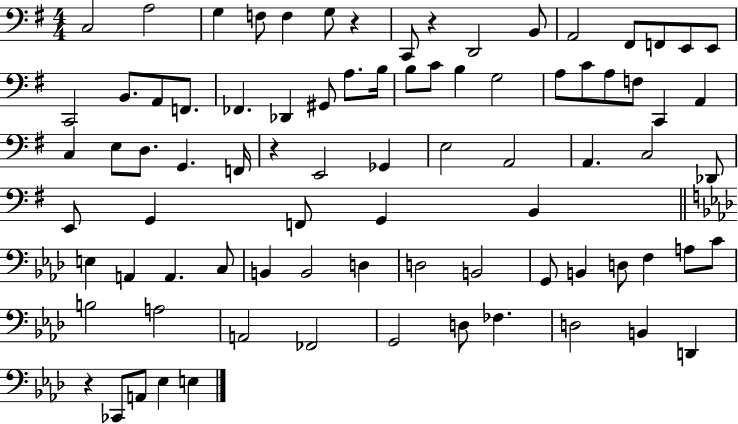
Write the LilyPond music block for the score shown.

{
  \clef bass
  \numericTimeSignature
  \time 4/4
  \key g \major
  c2 a2 | g4 f8 f4 g8 r4 | c,8 r4 d,2 b,8 | a,2 fis,8 f,8 e,8 e,8 | \break c,2 b,8. a,8 f,8. | fes,4. des,4 gis,8 a8. b16 | b8 c'8 b4 g2 | a8 c'8 a8 f8 c,4 a,4 | \break c4 e8 d8. g,4. f,16 | r4 e,2 ges,4 | e2 a,2 | a,4. c2 des,8 | \break e,8 g,4 f,8 g,4 b,4 | \bar "||" \break \key f \minor e4 a,4 a,4. c8 | b,4 b,2 d4 | d2 b,2 | g,8 b,4 d8 f4 a8 c'8 | \break b2 a2 | a,2 fes,2 | g,2 d8 fes4. | d2 b,4 d,4 | \break r4 ces,8 a,8 ees4 e4 | \bar "|."
}